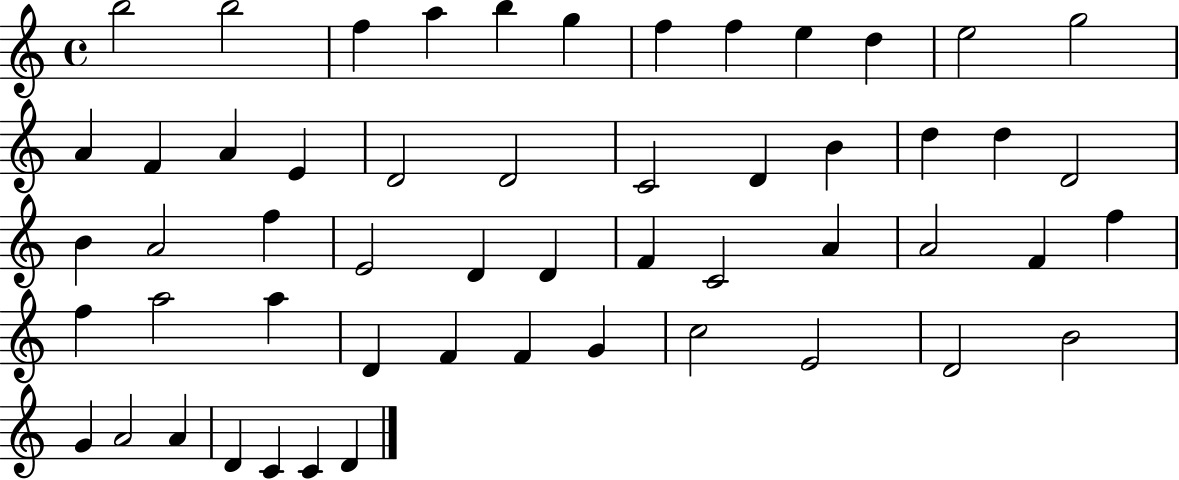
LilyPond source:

{
  \clef treble
  \time 4/4
  \defaultTimeSignature
  \key c \major
  b''2 b''2 | f''4 a''4 b''4 g''4 | f''4 f''4 e''4 d''4 | e''2 g''2 | \break a'4 f'4 a'4 e'4 | d'2 d'2 | c'2 d'4 b'4 | d''4 d''4 d'2 | \break b'4 a'2 f''4 | e'2 d'4 d'4 | f'4 c'2 a'4 | a'2 f'4 f''4 | \break f''4 a''2 a''4 | d'4 f'4 f'4 g'4 | c''2 e'2 | d'2 b'2 | \break g'4 a'2 a'4 | d'4 c'4 c'4 d'4 | \bar "|."
}